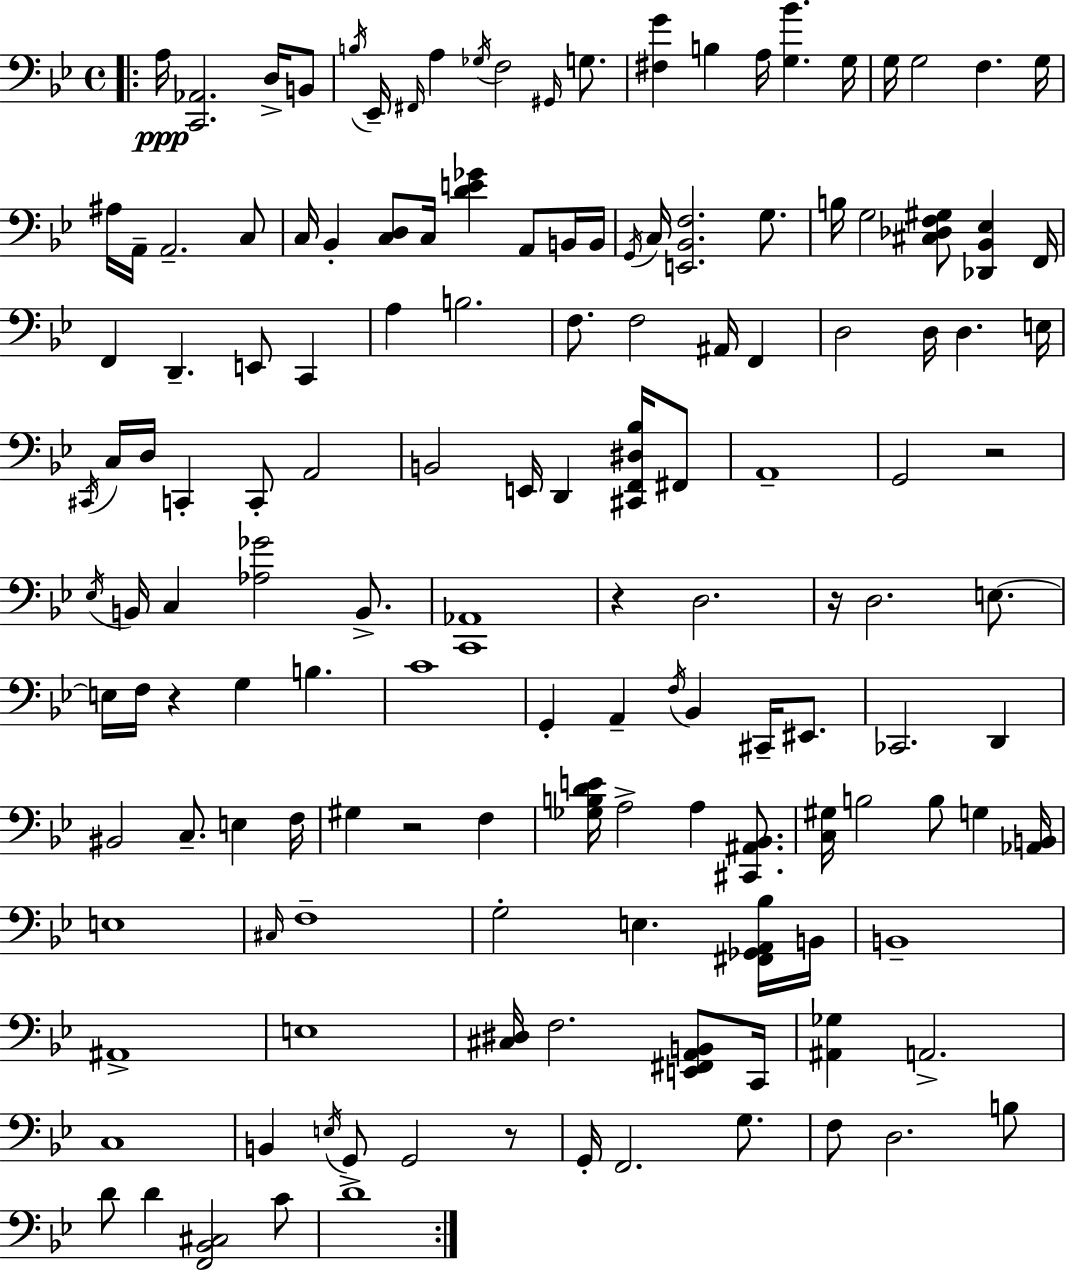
A3/s [C2,Ab2]/h. D3/s B2/e {B3/s} Eb2/s {F#2/s} A3/q {Gb3/s} F3/h {G#2/s} G3/e. [F#3,G4]/q B3/q A3/s [G3,Bb4]/q. G3/s G3/s G3/h F3/q. G3/s A#3/s A2/s A2/h. C3/e C3/s Bb2/q [C3,D3]/e C3/s [D4,E4,Gb4]/q A2/e B2/s B2/s {G2/s} C3/s [E2,Bb2,F3]/h. G3/e. B3/s G3/h [C#3,Db3,F3,G#3]/e [Db2,Bb2,Eb3]/q F2/s F2/q D2/q. E2/e C2/q A3/q B3/h. F3/e. F3/h A#2/s F2/q D3/h D3/s D3/q. E3/s {C#2/s} C3/s D3/s C2/q C2/e A2/h B2/h E2/s D2/q [C#2,F2,D#3,Bb3]/s F#2/e A2/w G2/h R/h {Eb3/s} B2/s C3/q [Ab3,Gb4]/h B2/e. [C2,Ab2]/w R/q D3/h. R/s D3/h. E3/e. E3/s F3/s R/q G3/q B3/q. C4/w G2/q A2/q {F3/s} Bb2/q C#2/s E#2/e. Cb2/h. D2/q B#2/h C3/e. E3/q F3/s G#3/q R/h F3/q [Gb3,B3,D4,E4]/s A3/h A3/q [C#2,A#2,Bb2]/e. [C3,G#3]/s B3/h B3/e G3/q [Ab2,B2]/s E3/w {C#3/s} F3/w G3/h E3/q. [F#2,Gb2,A2,Bb3]/s B2/s B2/w A#2/w E3/w [C#3,D#3]/s F3/h. [E2,F#2,A2,B2]/e C2/s [A#2,Gb3]/q A2/h. C3/w B2/q {E3/s} G2/e G2/h R/e G2/s F2/h. G3/e. F3/e D3/h. B3/e D4/e D4/q [F2,Bb2,C#3]/h C4/e D4/w